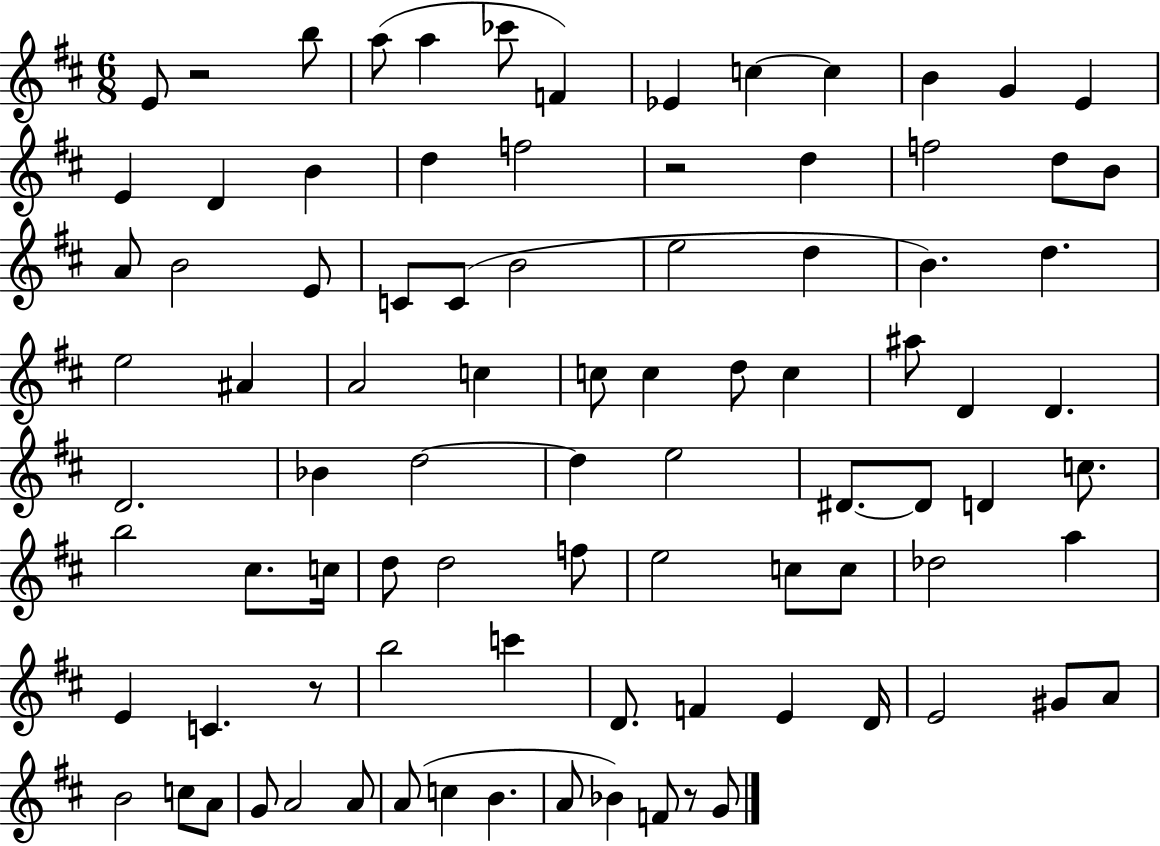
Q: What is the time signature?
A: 6/8